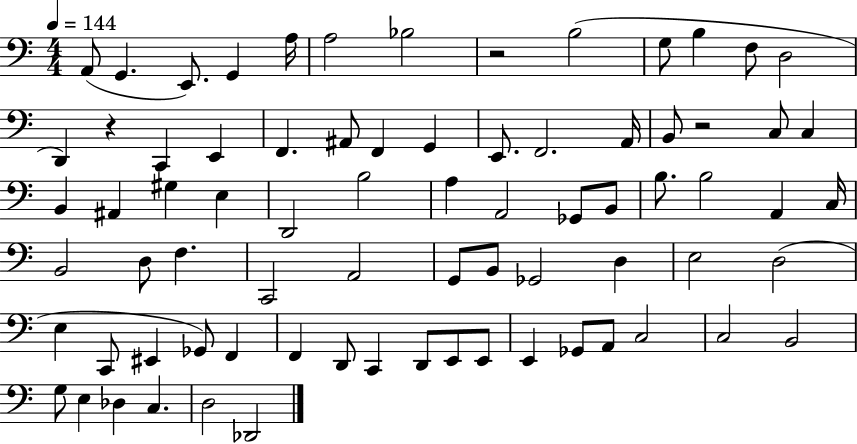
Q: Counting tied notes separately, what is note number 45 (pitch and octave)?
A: G2